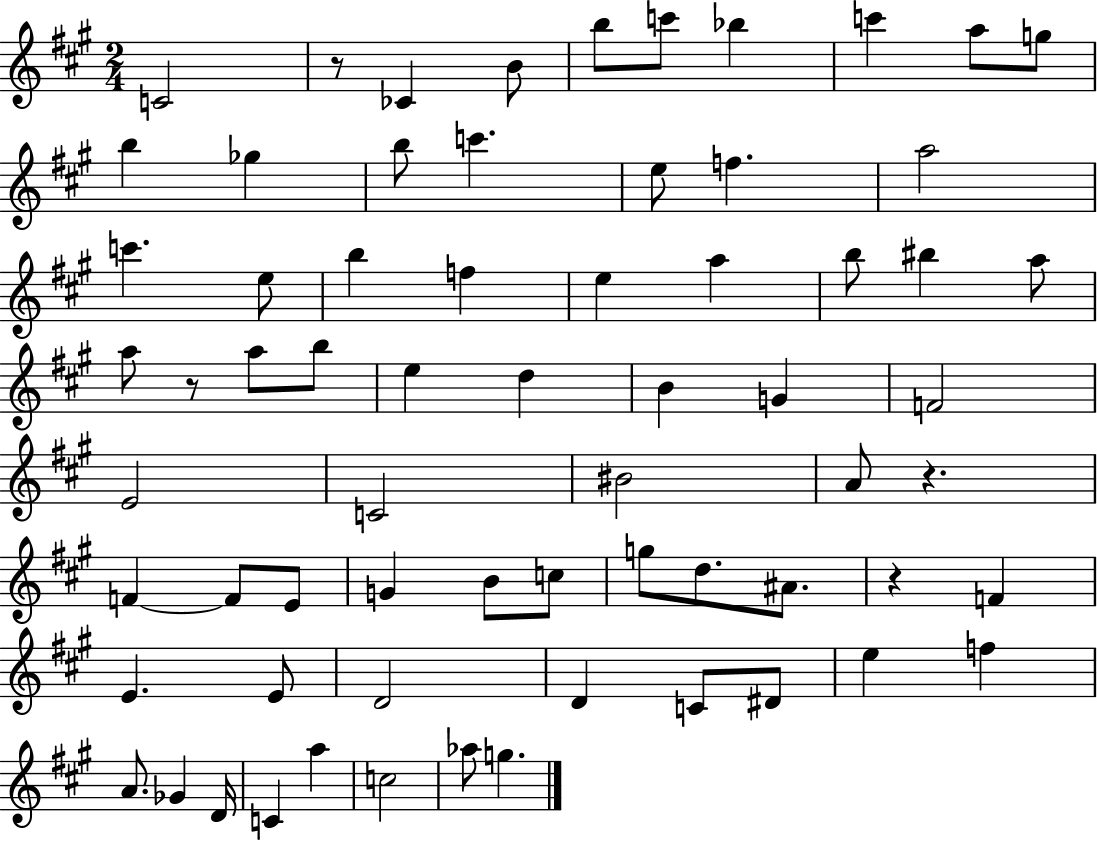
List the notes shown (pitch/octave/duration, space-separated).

C4/h R/e Cb4/q B4/e B5/e C6/e Bb5/q C6/q A5/e G5/e B5/q Gb5/q B5/e C6/q. E5/e F5/q. A5/h C6/q. E5/e B5/q F5/q E5/q A5/q B5/e B#5/q A5/e A5/e R/e A5/e B5/e E5/q D5/q B4/q G4/q F4/h E4/h C4/h B#4/h A4/e R/q. F4/q F4/e E4/e G4/q B4/e C5/e G5/e D5/e. A#4/e. R/q F4/q E4/q. E4/e D4/h D4/q C4/e D#4/e E5/q F5/q A4/e. Gb4/q D4/s C4/q A5/q C5/h Ab5/e G5/q.